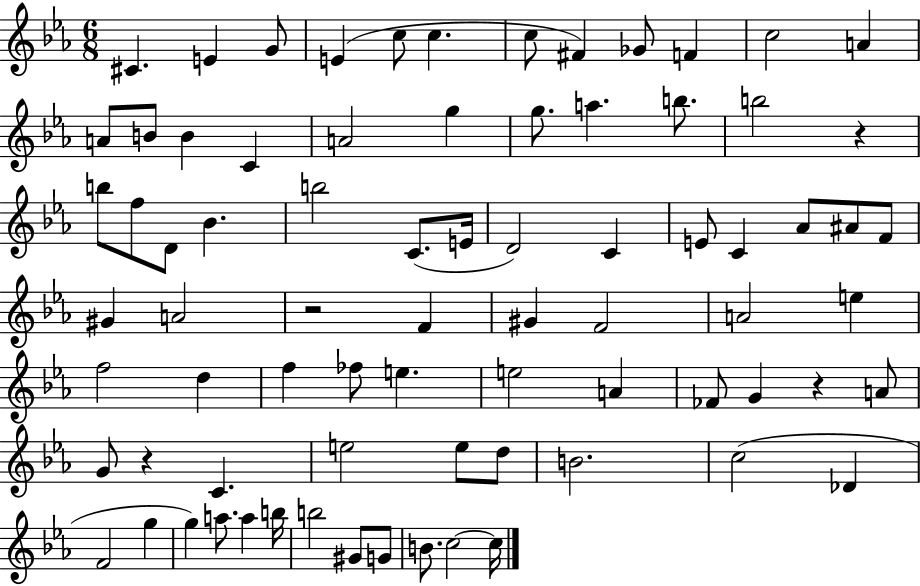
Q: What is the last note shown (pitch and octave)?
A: C5